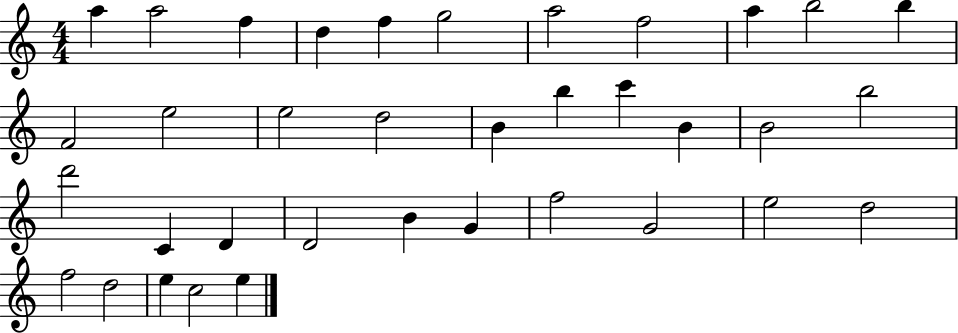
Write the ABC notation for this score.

X:1
T:
M:4/4
L:1/8
K:C
a2 a4 f2 | d2 f2 g4 | a4 f4 | a2 b4 b2 |
F4 e4 | e4 d4 | B2 b2 c'2 B2 | B4 b4 |
d'4 C2 D2 | D4 B2 G2 | f4 G4 | e4 d4 |
f4 d4 | e2 c4 e2 |]